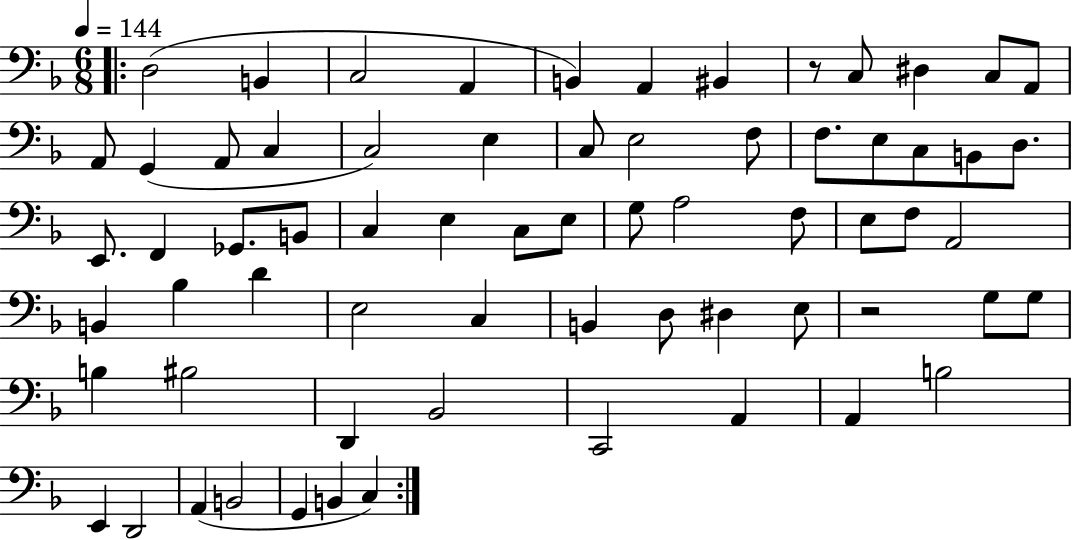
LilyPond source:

{
  \clef bass
  \numericTimeSignature
  \time 6/8
  \key f \major
  \tempo 4 = 144
  \repeat volta 2 { \bar ".|:" d2( b,4 | c2 a,4 | b,4) a,4 bis,4 | r8 c8 dis4 c8 a,8 | \break a,8 g,4( a,8 c4 | c2) e4 | c8 e2 f8 | f8. e8 c8 b,8 d8. | \break e,8. f,4 ges,8. b,8 | c4 e4 c8 e8 | g8 a2 f8 | e8 f8 a,2 | \break b,4 bes4 d'4 | e2 c4 | b,4 d8 dis4 e8 | r2 g8 g8 | \break b4 bis2 | d,4 bes,2 | c,2 a,4 | a,4 b2 | \break e,4 d,2 | a,4( b,2 | g,4 b,4 c4) | }
}